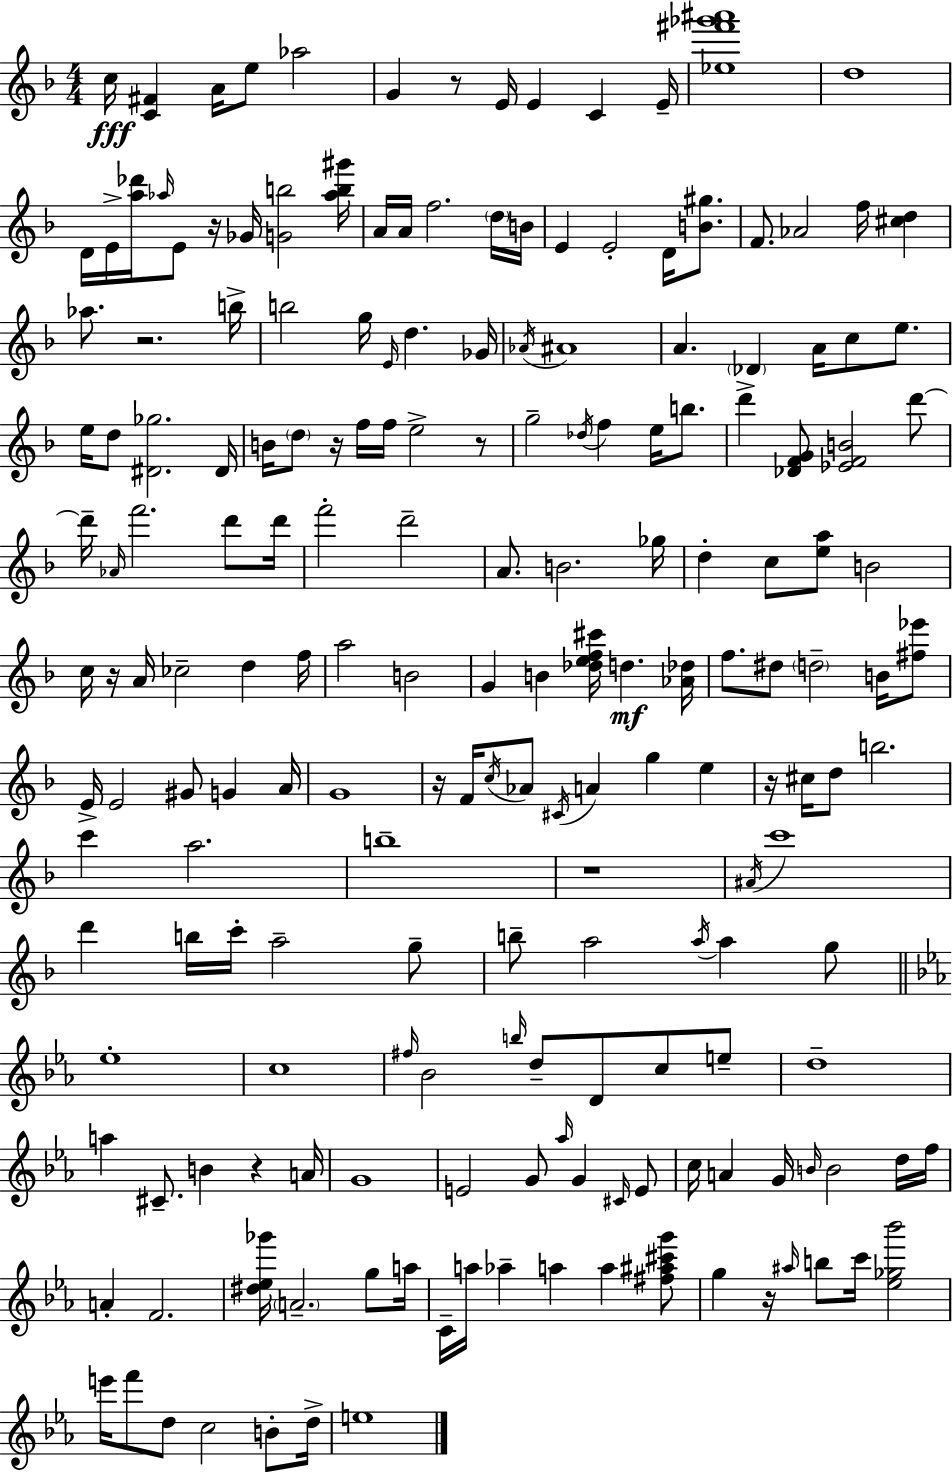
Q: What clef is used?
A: treble